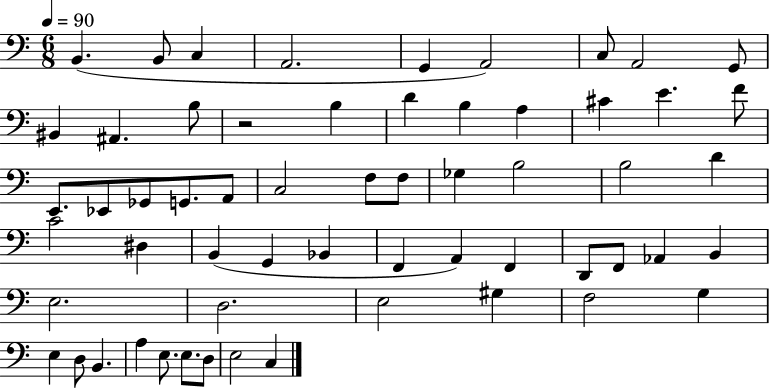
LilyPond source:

{
  \clef bass
  \numericTimeSignature
  \time 6/8
  \key c \major
  \tempo 4 = 90
  b,4.( b,8 c4 | a,2. | g,4 a,2) | c8 a,2 g,8 | \break bis,4 ais,4. b8 | r2 b4 | d'4 b4 a4 | cis'4 e'4. f'8 | \break e,8. ees,8 ges,8 g,8. a,8 | c2 f8 f8 | ges4 b2 | b2 d'4 | \break c'2 dis4 | b,4( g,4 bes,4 | f,4 a,4) f,4 | d,8 f,8 aes,4 b,4 | \break e2. | d2. | e2 gis4 | f2 g4 | \break e4 d8 b,4. | a4 e8. e8. d8 | e2 c4 | \bar "|."
}